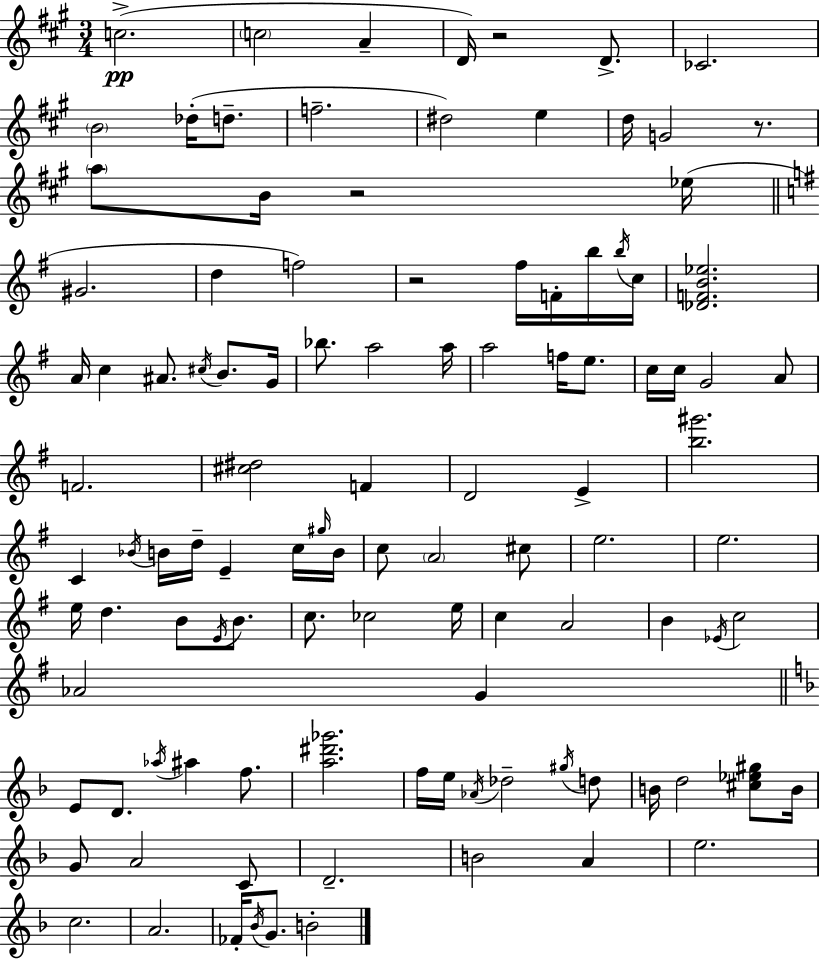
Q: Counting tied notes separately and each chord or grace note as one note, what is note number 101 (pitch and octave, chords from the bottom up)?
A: A4